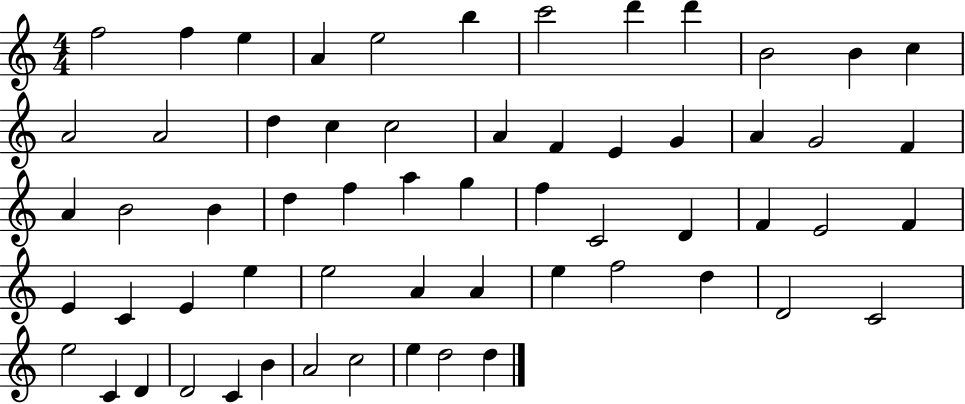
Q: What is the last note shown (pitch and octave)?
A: D5